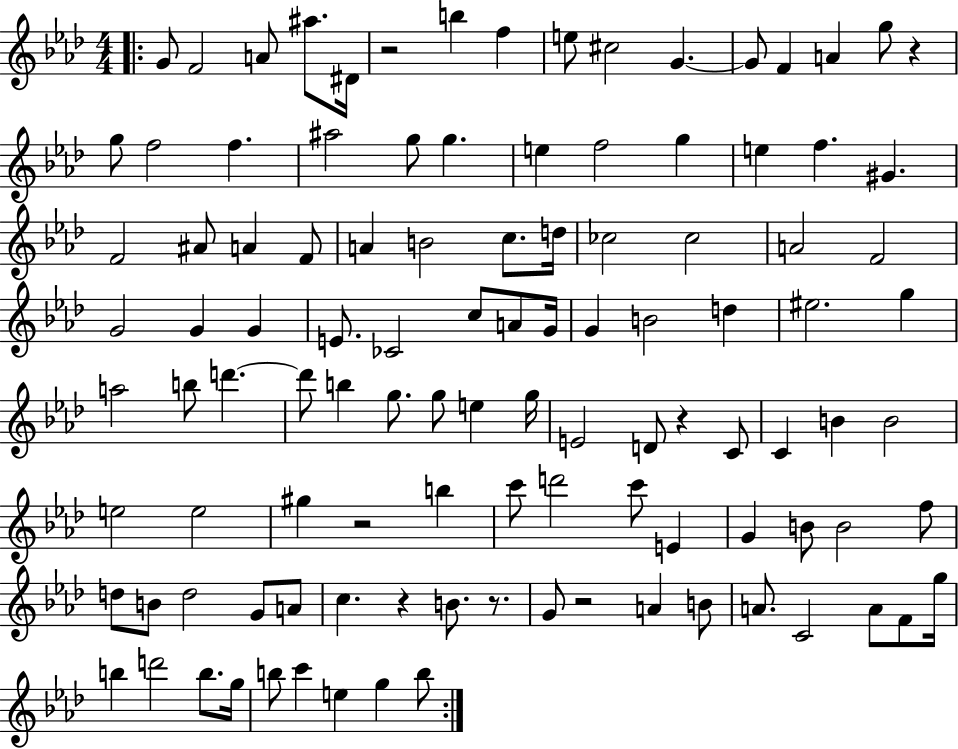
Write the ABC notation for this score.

X:1
T:
M:4/4
L:1/8
K:Ab
|: G F4 =A ^a3/2 ^D/2 | z4 =b2 f2 | =e ^c4 G3- | G F2 =A2 g z2 |
g f4 f3 | ^a4 g g3 | =e2 f4 g2 | =e2 f3 ^G3 |
F4 ^A =A2 F | =A2 =B4 c3/2 =d/2 | _c4 _c4 | =A4 F4 |
G4 G2 G2 | =E3/2 _C4 =c =A G/2 | G2 =B4 =d2 | ^e6 g2 |
=a4 =b =d'3- | =d' =b2 g3/2 g =e2 g/2 | =E4 =D z2 C | C2 =B2 =B4 |
=e4 =e4 | ^g2 z4 =b2 | c' =d'4 c' =E2 | G2 =B =B4 f |
=d =B =d4 G =A | c3 z2 =B3/2 z3/2 | G z4 =A2 =B | =A3/2 C4 =A F g/2 |
=b2 =d'4 =b3/2 g/2 | =b c'2 =e2 g2 =b :|